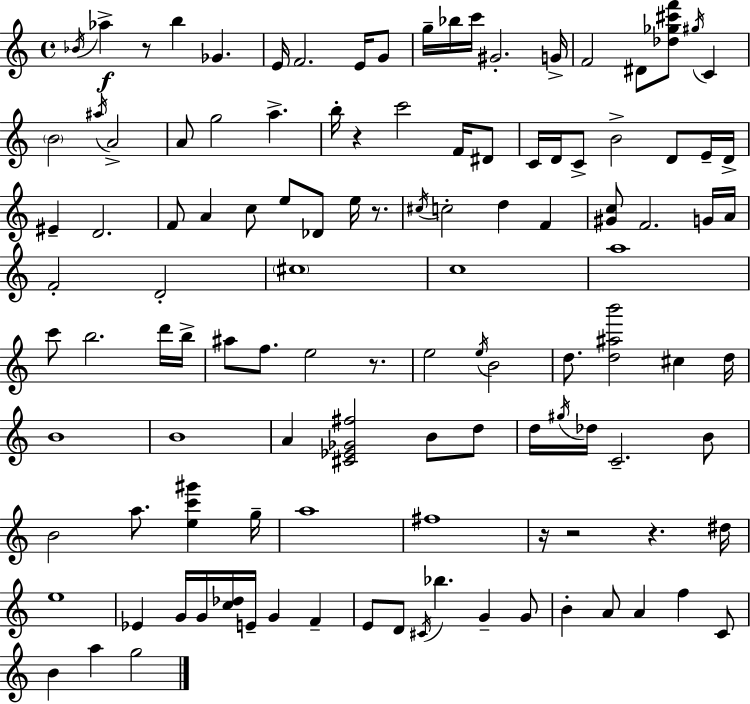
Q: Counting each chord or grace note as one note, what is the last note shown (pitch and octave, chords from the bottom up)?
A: G5